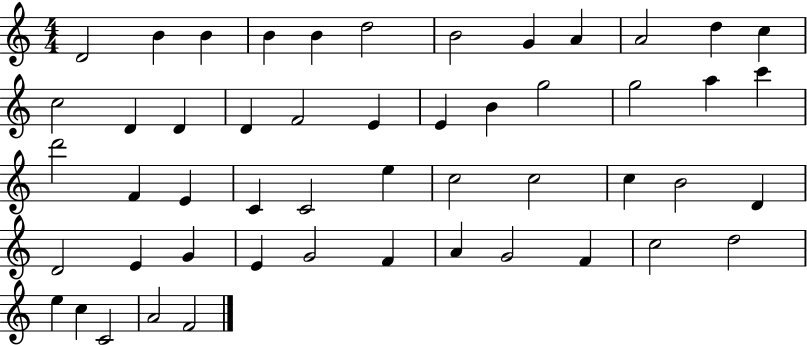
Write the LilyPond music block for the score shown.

{
  \clef treble
  \numericTimeSignature
  \time 4/4
  \key c \major
  d'2 b'4 b'4 | b'4 b'4 d''2 | b'2 g'4 a'4 | a'2 d''4 c''4 | \break c''2 d'4 d'4 | d'4 f'2 e'4 | e'4 b'4 g''2 | g''2 a''4 c'''4 | \break d'''2 f'4 e'4 | c'4 c'2 e''4 | c''2 c''2 | c''4 b'2 d'4 | \break d'2 e'4 g'4 | e'4 g'2 f'4 | a'4 g'2 f'4 | c''2 d''2 | \break e''4 c''4 c'2 | a'2 f'2 | \bar "|."
}